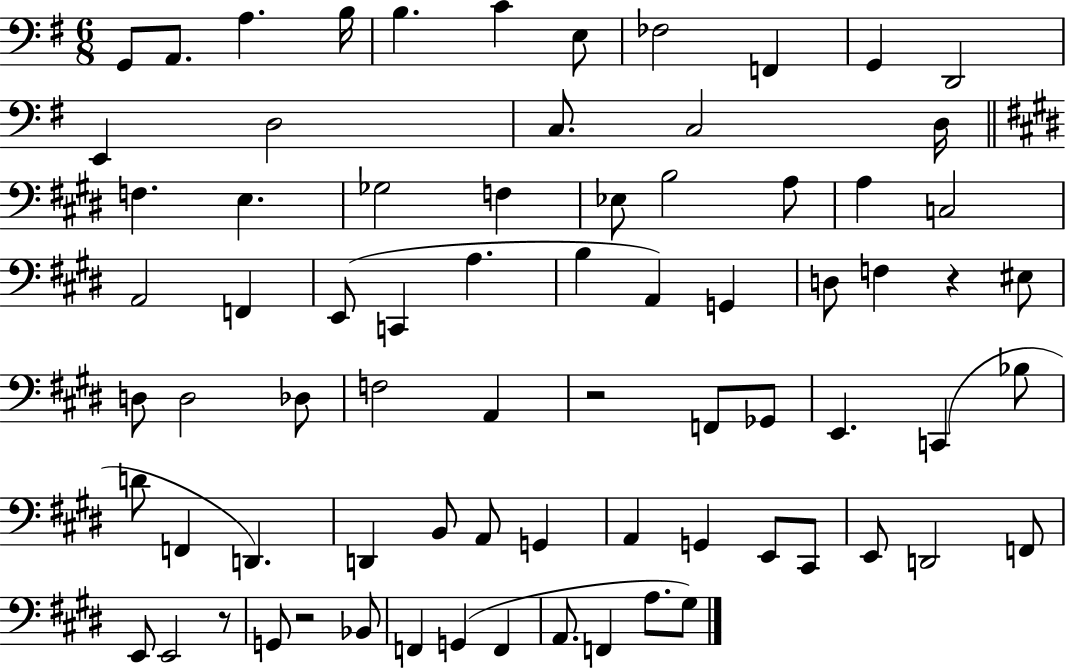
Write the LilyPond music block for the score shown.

{
  \clef bass
  \numericTimeSignature
  \time 6/8
  \key g \major
  g,8 a,8. a4. b16 | b4. c'4 e8 | fes2 f,4 | g,4 d,2 | \break e,4 d2 | c8. c2 d16 | \bar "||" \break \key e \major f4. e4. | ges2 f4 | ees8 b2 a8 | a4 c2 | \break a,2 f,4 | e,8( c,4 a4. | b4 a,4) g,4 | d8 f4 r4 eis8 | \break d8 d2 des8 | f2 a,4 | r2 f,8 ges,8 | e,4. c,4( bes8 | \break d'8 f,4 d,4.) | d,4 b,8 a,8 g,4 | a,4 g,4 e,8 cis,8 | e,8 d,2 f,8 | \break e,8 e,2 r8 | g,8 r2 bes,8 | f,4 g,4( f,4 | a,8. f,4 a8. gis8) | \break \bar "|."
}